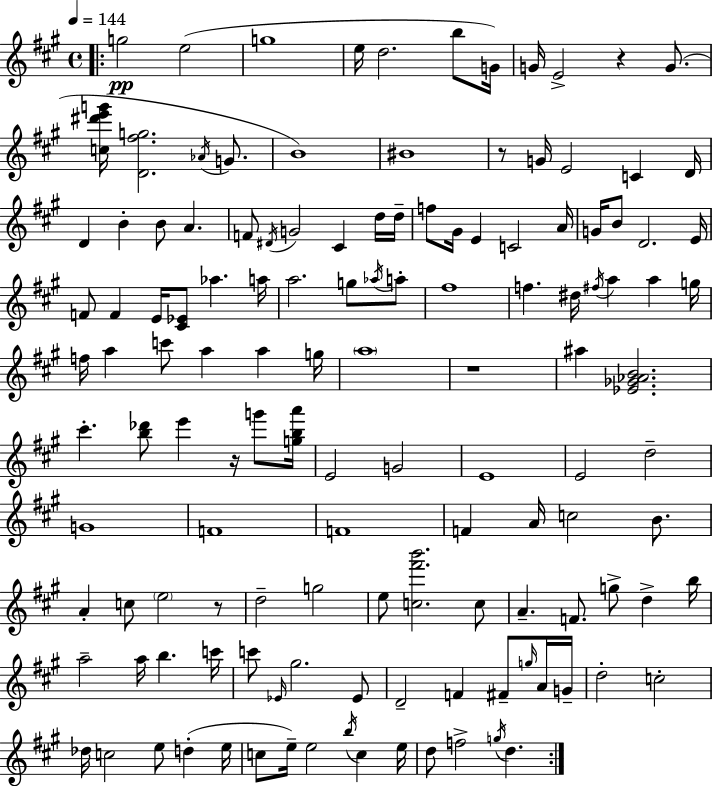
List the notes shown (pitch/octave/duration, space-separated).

G5/h E5/h G5/w E5/s D5/h. B5/e G4/s G4/s E4/h R/q G4/e. [C5,D#6,E6,G6]/s [D4,F#5,G5]/h. {Ab4/s} G4/e. B4/w B#4/w R/e G4/s E4/h C4/q D4/s D4/q B4/q B4/e A4/q. F4/e {D#4/s} G4/h C#4/q D5/s D5/s F5/e G#4/s E4/q C4/h A4/s G4/s B4/e D4/h. E4/s F4/e F4/q E4/s [C#4,Eb4]/e Ab5/q. A5/s A5/h. G5/e {Ab5/s} A5/e F#5/w F5/q. D#5/s {F#5/s} A5/q A5/q G5/s F5/s A5/q C6/e A5/q A5/q G5/s A5/w R/w A#5/q [Eb4,Gb4,Ab4,B4]/h. C#6/q. [B5,Db6]/e E6/q R/s G6/e [G5,B5,A6]/s E4/h G4/h E4/w E4/h D5/h G4/w F4/w F4/w F4/q A4/s C5/h B4/e. A4/q C5/e E5/h R/e D5/h G5/h E5/e [C5,F#6,B6]/h. C5/e A4/q. F4/e. G5/e D5/q B5/s A5/h A5/s B5/q. C6/s C6/e {Eb4/s} G#5/h. Eb4/e D4/h F4/q F#4/e {G5/s} A4/s G4/s D5/h C5/h Db5/s C5/h E5/e D5/q E5/s C5/e E5/s E5/h {B5/s} C5/q E5/s D5/e F5/h {G5/s} D5/q.